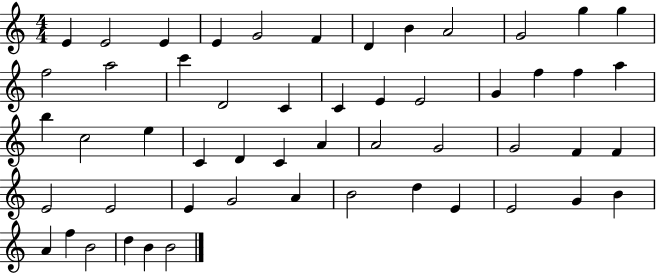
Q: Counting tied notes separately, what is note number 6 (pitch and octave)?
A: F4